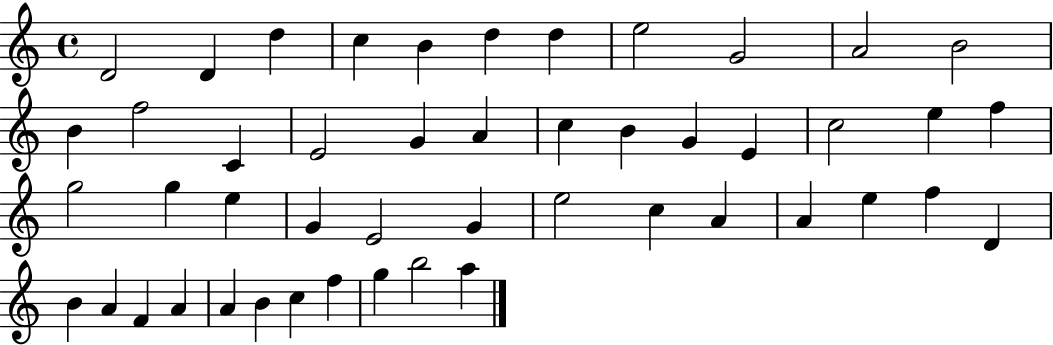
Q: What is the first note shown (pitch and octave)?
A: D4